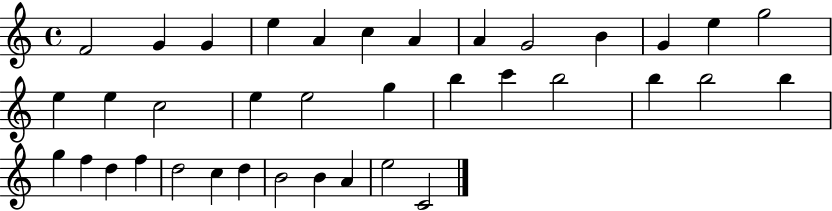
{
  \clef treble
  \time 4/4
  \defaultTimeSignature
  \key c \major
  f'2 g'4 g'4 | e''4 a'4 c''4 a'4 | a'4 g'2 b'4 | g'4 e''4 g''2 | \break e''4 e''4 c''2 | e''4 e''2 g''4 | b''4 c'''4 b''2 | b''4 b''2 b''4 | \break g''4 f''4 d''4 f''4 | d''2 c''4 d''4 | b'2 b'4 a'4 | e''2 c'2 | \break \bar "|."
}